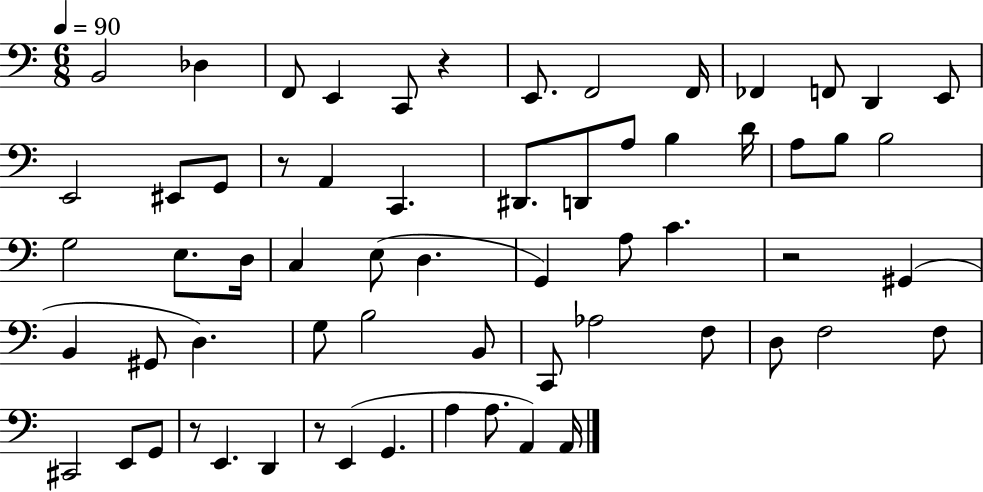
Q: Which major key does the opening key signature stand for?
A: C major